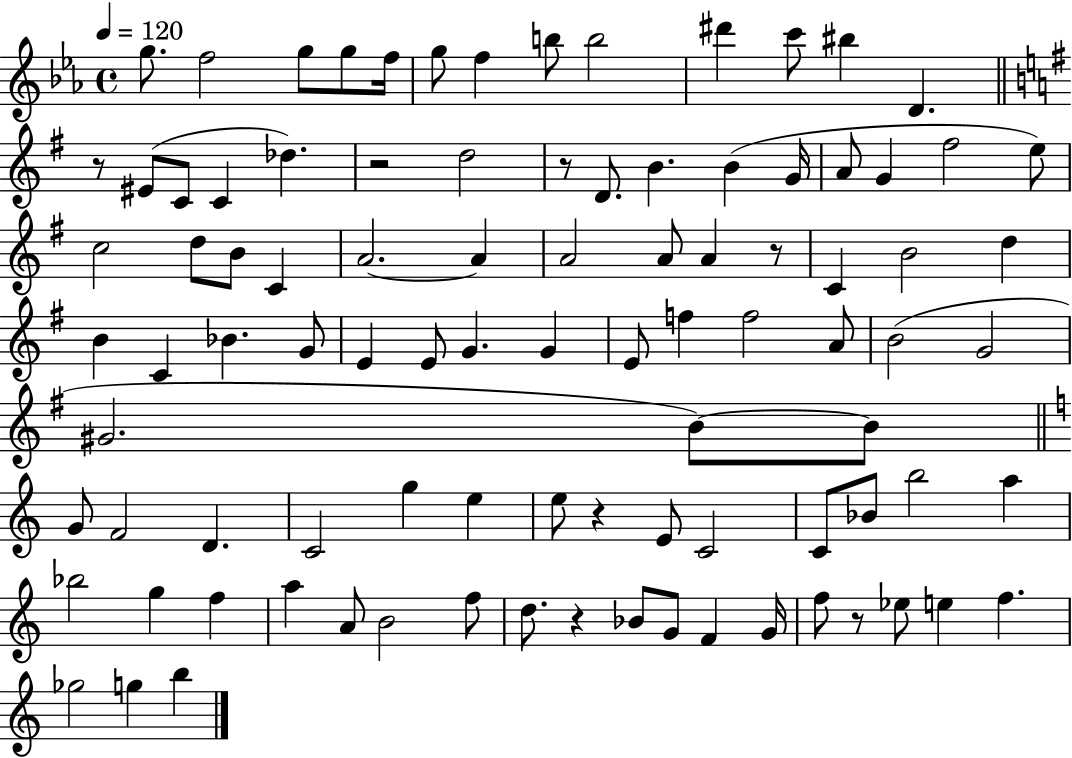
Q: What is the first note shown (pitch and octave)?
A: G5